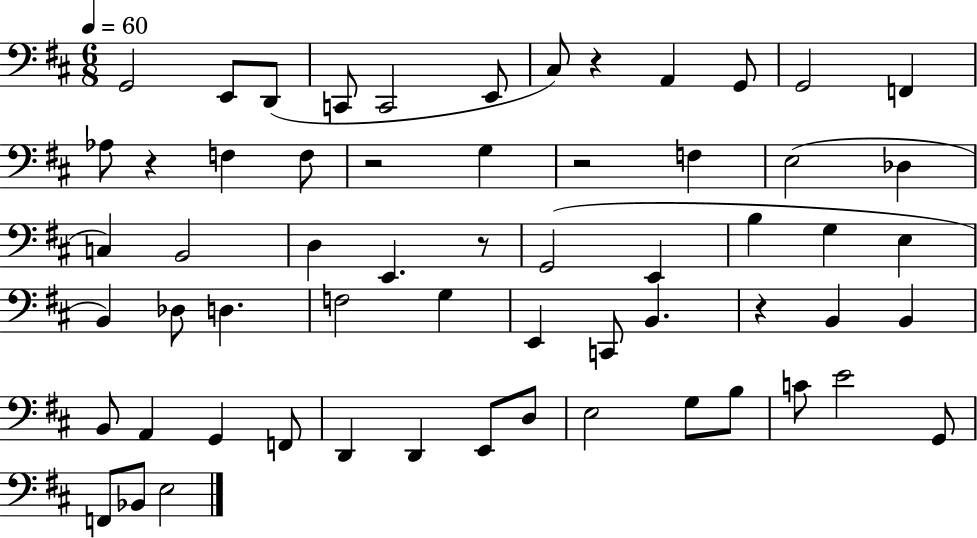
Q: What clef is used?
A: bass